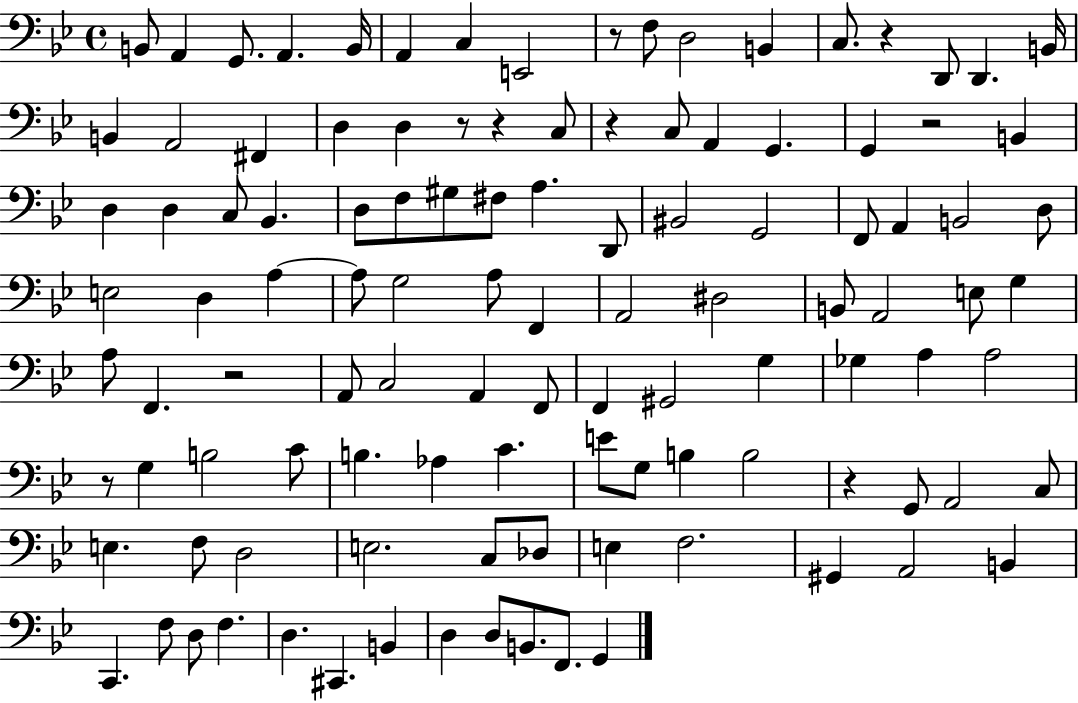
B2/e A2/q G2/e. A2/q. B2/s A2/q C3/q E2/h R/e F3/e D3/h B2/q C3/e. R/q D2/e D2/q. B2/s B2/q A2/h F#2/q D3/q D3/q R/e R/q C3/e R/q C3/e A2/q G2/q. G2/q R/h B2/q D3/q D3/q C3/e Bb2/q. D3/e F3/e G#3/e F#3/e A3/q. D2/e B#2/h G2/h F2/e A2/q B2/h D3/e E3/h D3/q A3/q A3/e G3/h A3/e F2/q A2/h D#3/h B2/e A2/h E3/e G3/q A3/e F2/q. R/h A2/e C3/h A2/q F2/e F2/q G#2/h G3/q Gb3/q A3/q A3/h R/e G3/q B3/h C4/e B3/q. Ab3/q C4/q. E4/e G3/e B3/q B3/h R/q G2/e A2/h C3/e E3/q. F3/e D3/h E3/h. C3/e Db3/e E3/q F3/h. G#2/q A2/h B2/q C2/q. F3/e D3/e F3/q. D3/q. C#2/q. B2/q D3/q D3/e B2/e. F2/e. G2/q